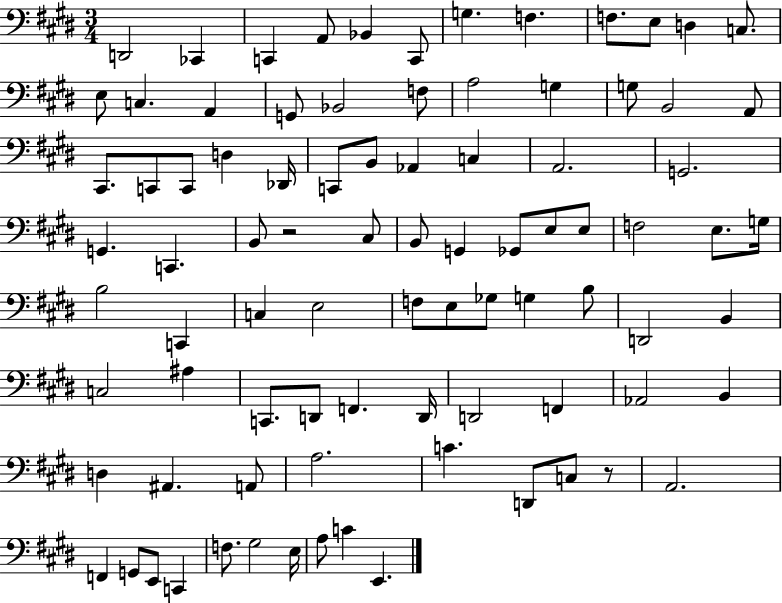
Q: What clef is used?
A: bass